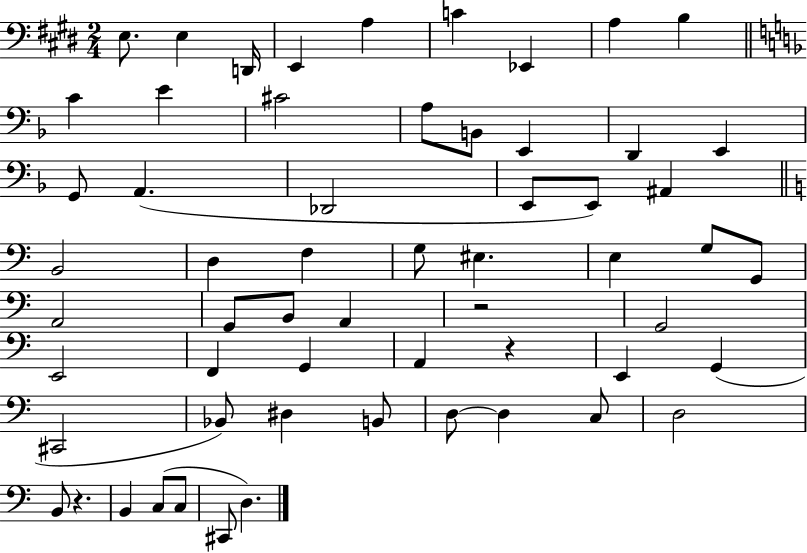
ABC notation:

X:1
T:
M:2/4
L:1/8
K:E clef=bass
E,3/2 E,2 =D,,/2 | E,,2 A,2 | =C2 _E,,2 | A,2 B,2 ||
K:Dm clef=bass
C2 E2 | ^C4 | A, =B,, E,,2 | D,,2 E,,2 |
G,, (A,,3 | _D,,4 | E,, E,,) ^A,,2 ||
K:Am clef=bass
B,,4 | D,2 F,2 | G, ^E,3 | E,2 G, G,, |
A,,4 | G,, B,, A,,2 | z4 | G,,4 |
E,,4 | F,,2 G,,2 | A,,2 z2 | E,,2 (G,,2 |
^C,,4 | _B,,) ^D,2 =B,, | D,- D,2 C, | D,4 |
B,, z3 | B,,2 (C, C, | ^C,, D,3) |]